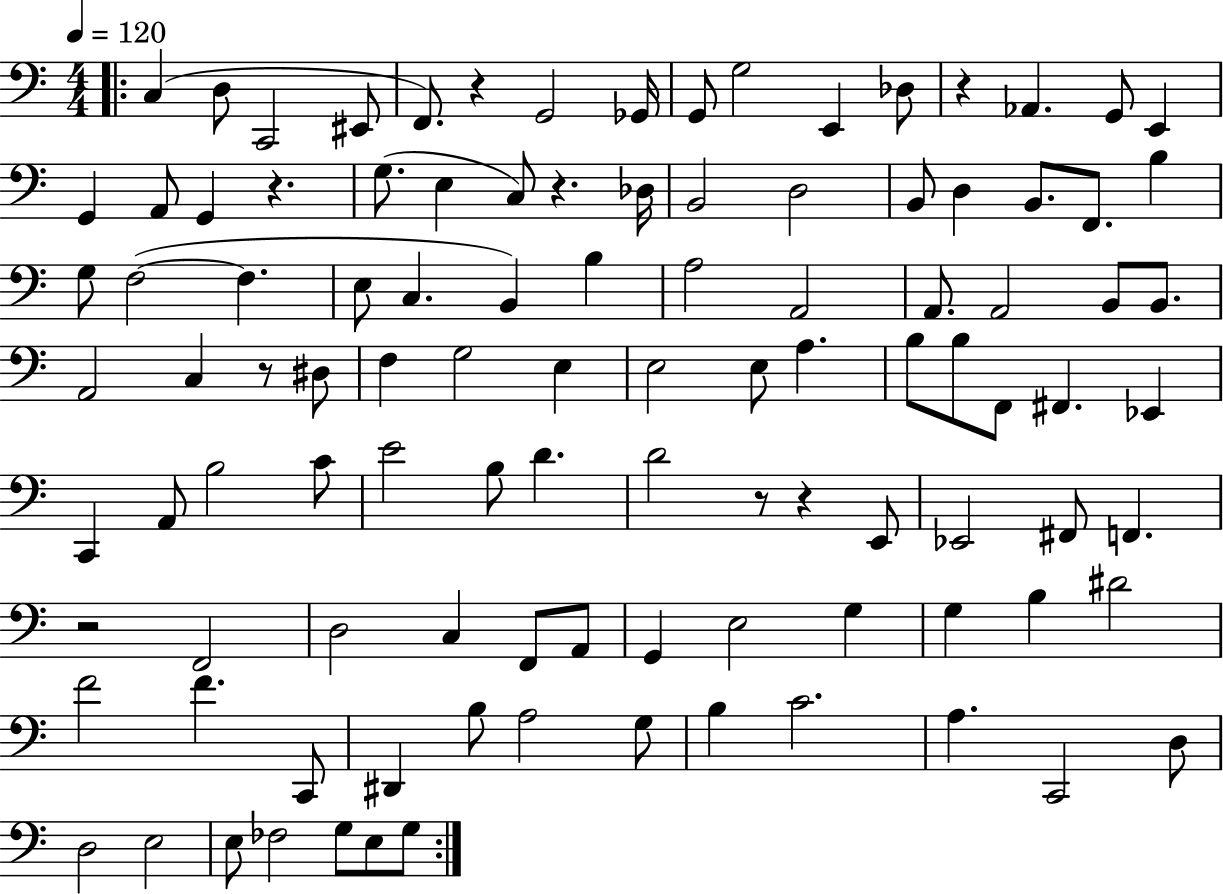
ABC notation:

X:1
T:
M:4/4
L:1/8
Q:1/4=120
K:C clef=bass
|: (C,2 D, C,,4 ^E,, | F,,3/2) z2 G,,4 _G,,/2 | G,, G,4 E,,2 _D, | z2 _A,,3 G,, E,,2 |
G,,2 A,, G,,2 z3 | (G,3/2 E,2 C,) z3 _D,/2 | B,,4 D,4 | B,, D,2 B,,3/2 F,,3/2 B,2 |
G, (F,4- F,3 | E, C,3 B,,2) B,2 | A,4 A,,4 | A,,3/2 A,,4 B,, B,,3/2 |
A,,4 C,2 z ^D, | F,2 G,4 E,2 | E,4 E, A,3 | B, B, F,, ^F,,3 _E,,2 |
C,,2 A,, B,4 C | E4 B, D3 | D4 z z2 E,, | _E,,4 ^F,, =F,,3 |
z4 F,,4 | D,4 C,2 F,, A,, | G,,2 E,4 G,2 | G,2 B,2 ^D4 |
F4 F3 C,, | ^D,,2 B, A,4 G, | B,2 C6 | A,3 C,,4 D, |
D,4 E,4 | E, _F,4 G, E, G, :|